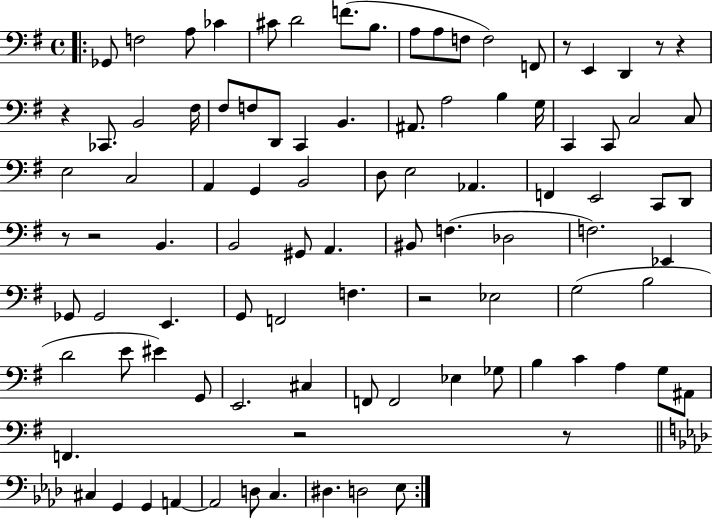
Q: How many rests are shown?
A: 9